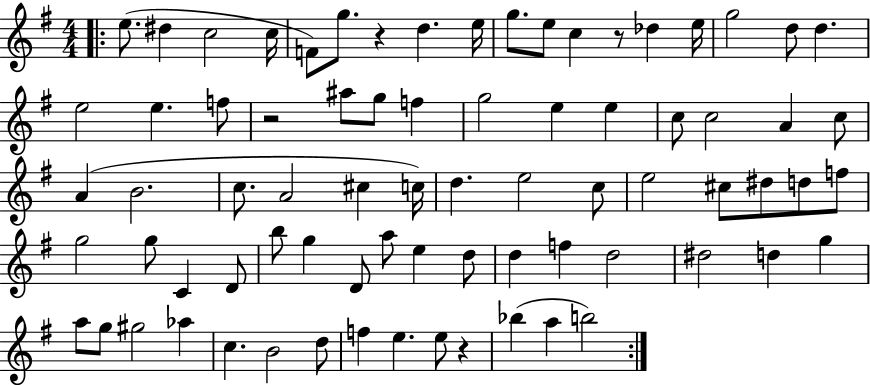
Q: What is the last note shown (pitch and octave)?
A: B5